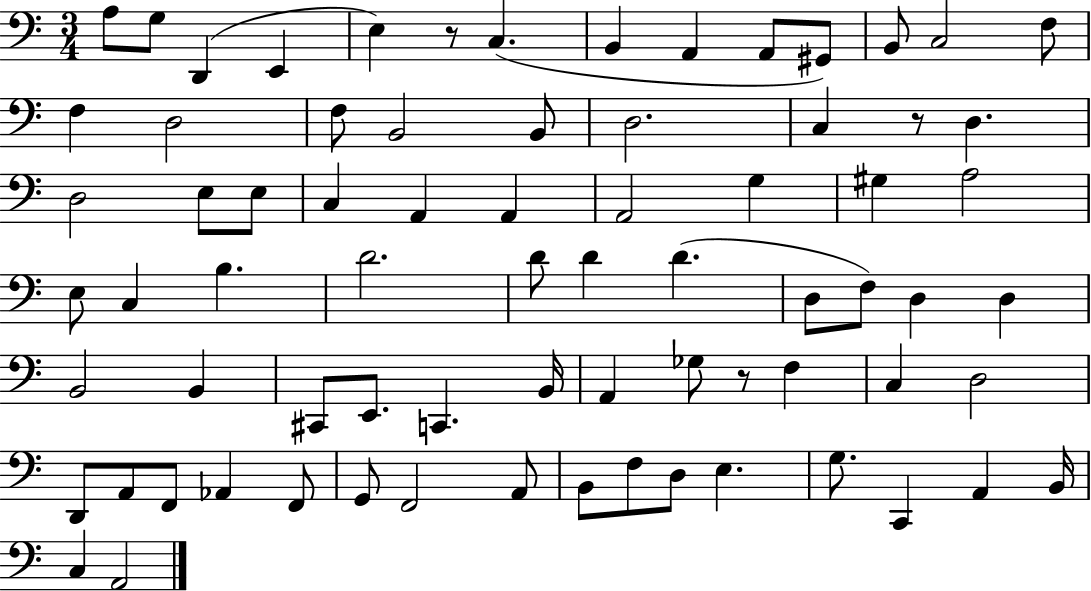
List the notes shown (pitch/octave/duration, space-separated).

A3/e G3/e D2/q E2/q E3/q R/e C3/q. B2/q A2/q A2/e G#2/e B2/e C3/h F3/e F3/q D3/h F3/e B2/h B2/e D3/h. C3/q R/e D3/q. D3/h E3/e E3/e C3/q A2/q A2/q A2/h G3/q G#3/q A3/h E3/e C3/q B3/q. D4/h. D4/e D4/q D4/q. D3/e F3/e D3/q D3/q B2/h B2/q C#2/e E2/e. C2/q. B2/s A2/q Gb3/e R/e F3/q C3/q D3/h D2/e A2/e F2/e Ab2/q F2/e G2/e F2/h A2/e B2/e F3/e D3/e E3/q. G3/e. C2/q A2/q B2/s C3/q A2/h